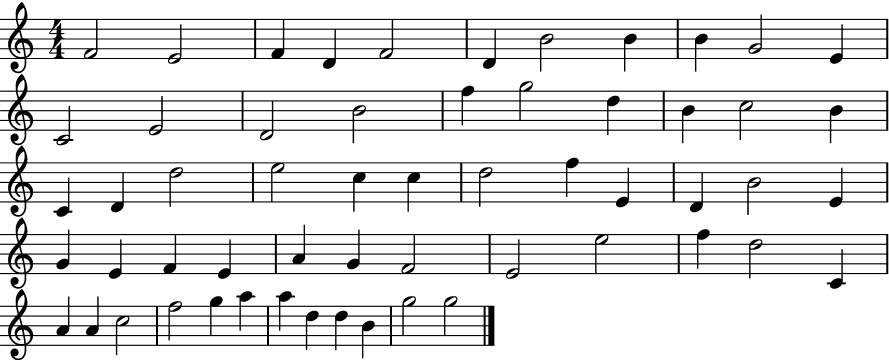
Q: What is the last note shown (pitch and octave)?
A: G5